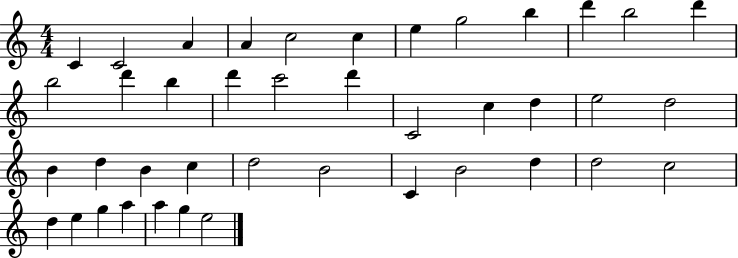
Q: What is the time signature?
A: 4/4